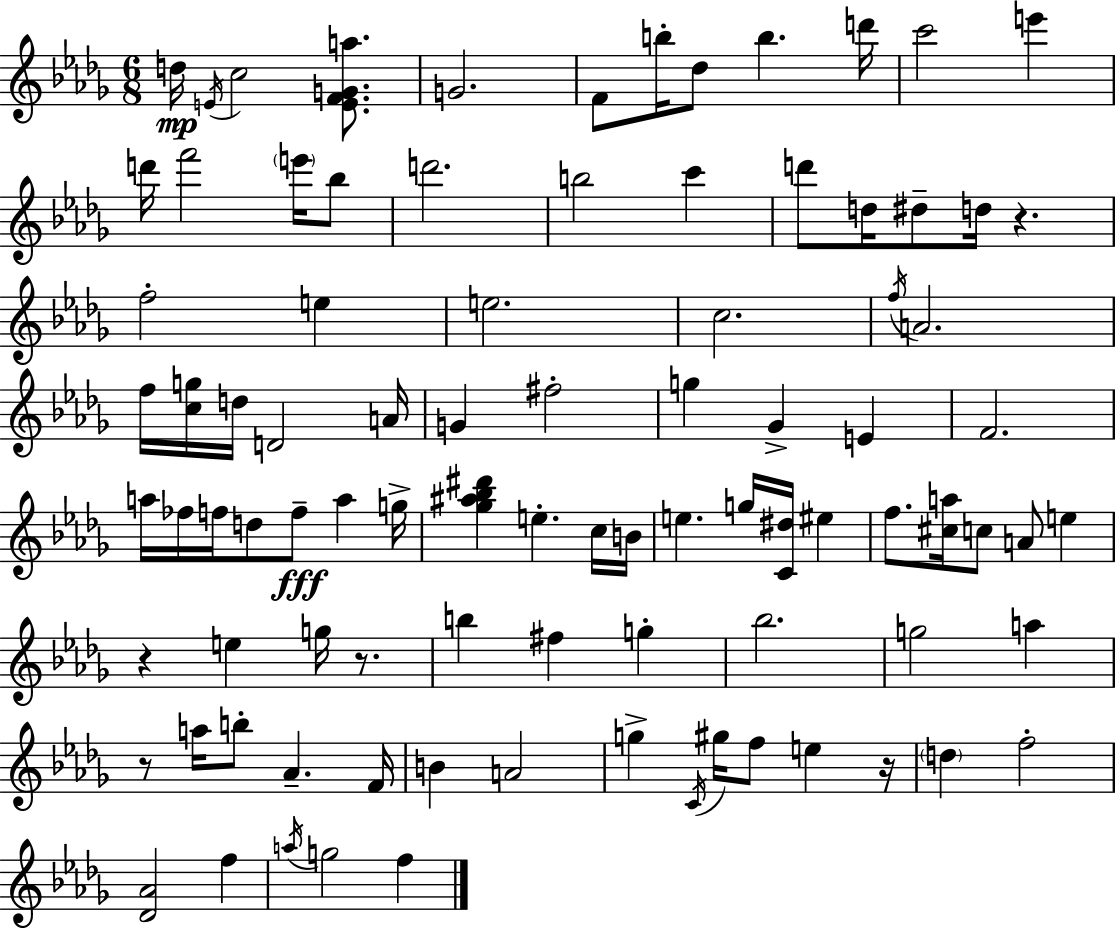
{
  \clef treble
  \numericTimeSignature
  \time 6/8
  \key bes \minor
  d''16\mp \acciaccatura { e'16 } c''2 <e' f' g' a''>8. | g'2. | f'8 b''16-. des''8 b''4. d'''16 | c'''2 e'''4 | \break d'''16 f'''2 \parenthesize e'''16 bes''8 | d'''2. | b''2 c'''4 | d'''8 d''16 dis''8-- d''16 r4. | \break f''2-. e''4 | e''2. | c''2. | \acciaccatura { f''16 } a'2. | \break f''16 <c'' g''>16 d''16 d'2 a'16 | g'4 fis''2-. | g''4 ges'4-> e'4 | f'2. | \break a''16 fes''16 f''16 d''8 f''8--\fff a''4 g''16-> | <ges'' ais'' bes'' dis'''>4 e''4.-. c''16 b'16 | e''4. g''16 <c' dis''>16 eis''4 | f''8. <cis'' a''>16 c''8 a'8 e''4 | \break r4 e''4 g''16 r8. | b''4 fis''4 g''4-. | bes''2. | g''2 a''4 | \break r8 a''16 b''8-. aes'4.-- f'16 | b'4 a'2 | g''4-> \acciaccatura { c'16 } gis''16 f''8 e''4 r16 | \parenthesize d''4 f''2-. | \break <des' aes'>2 f''4 | \acciaccatura { a''16 } g''2 f''4 | \bar "|."
}